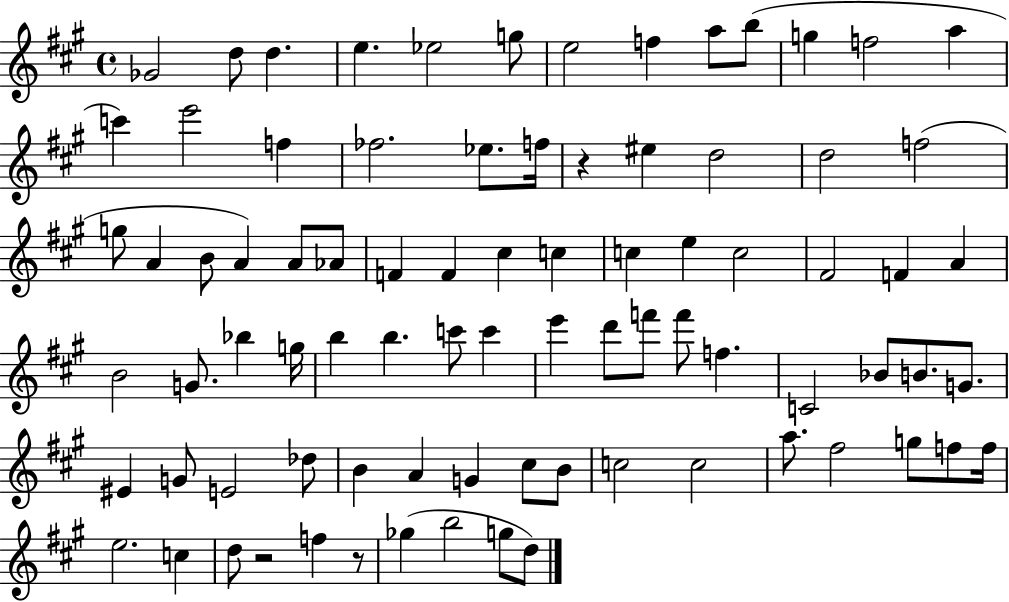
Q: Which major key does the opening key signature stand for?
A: A major